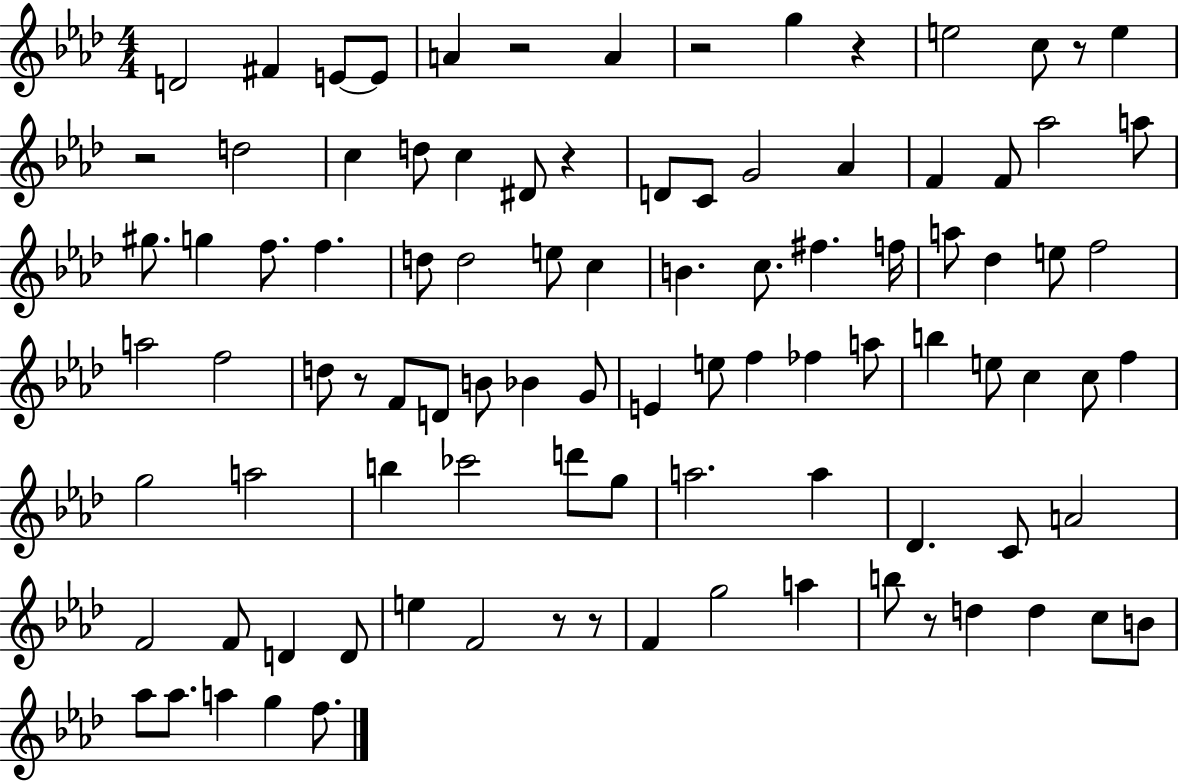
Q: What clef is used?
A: treble